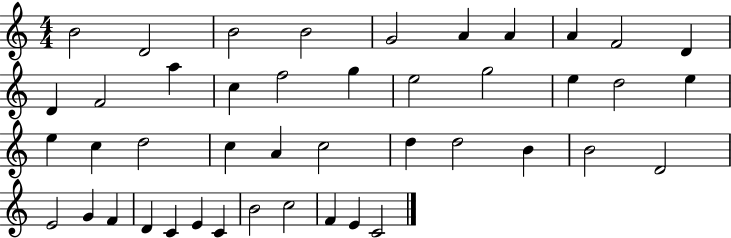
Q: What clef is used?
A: treble